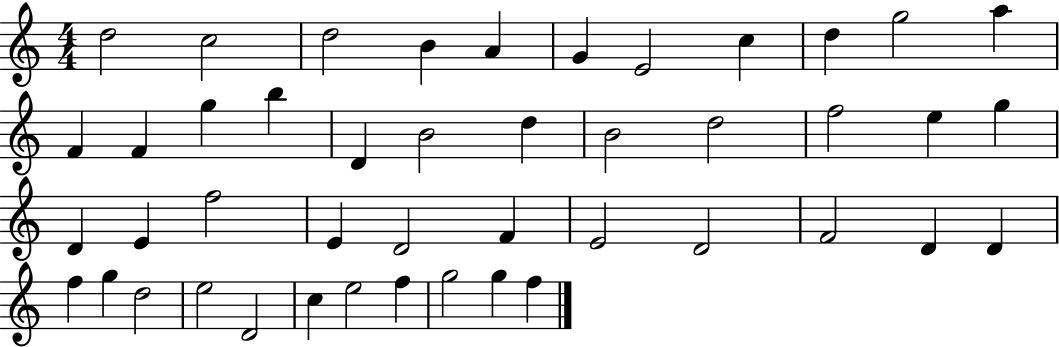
{
  \clef treble
  \numericTimeSignature
  \time 4/4
  \key c \major
  d''2 c''2 | d''2 b'4 a'4 | g'4 e'2 c''4 | d''4 g''2 a''4 | \break f'4 f'4 g''4 b''4 | d'4 b'2 d''4 | b'2 d''2 | f''2 e''4 g''4 | \break d'4 e'4 f''2 | e'4 d'2 f'4 | e'2 d'2 | f'2 d'4 d'4 | \break f''4 g''4 d''2 | e''2 d'2 | c''4 e''2 f''4 | g''2 g''4 f''4 | \break \bar "|."
}